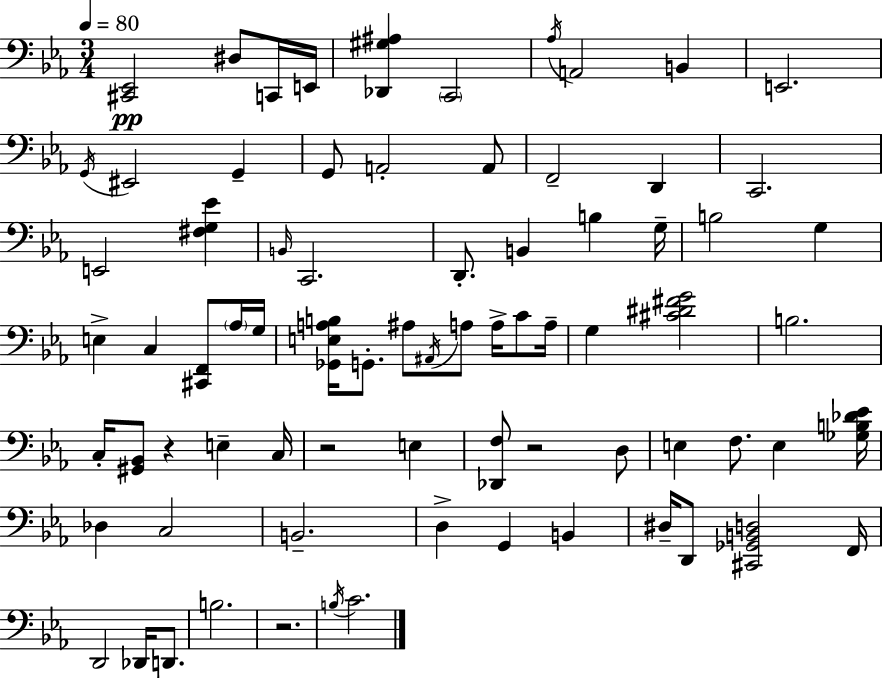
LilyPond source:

{
  \clef bass
  \numericTimeSignature
  \time 3/4
  \key c \minor
  \tempo 4 = 80
  <cis, ees,>2\pp dis8 c,16 e,16 | <des, gis ais>4 \parenthesize c,2 | \acciaccatura { aes16 } a,2 b,4 | e,2. | \break \acciaccatura { g,16 } eis,2 g,4-- | g,8 a,2-. a,8 | f,2-- d,4 | c,2. | \break e,2 <fis g ees'>4 | \grace { b,16 } c,2. | d,8.-. b,4 b4 g16-- | b2 g4 | \break e4-> c4 <cis, f,>8 \parenthesize aes16 g16 | <ges, e a b>16 g,8.-. ais8 \acciaccatura { ais,16 } a8 a16-> c'8 a16-- | g4 <cis' dis' fis' g'>2 | b2. | \break c16-. <gis, bes,>8 r4 e4-- c16 | r2 e4 | <des, f>8 r2 d8 | e4 f8. e4 <ges b des' ees'>16 | \break des4 c2 | b,2.-- | d4-> g,4 b,4 | dis16-- d,8 <cis, ges, b, d>2 f,16 | \break d,2 des,16 d,8. | b2. | r2. | \acciaccatura { b16 } c'2. | \break \bar "|."
}